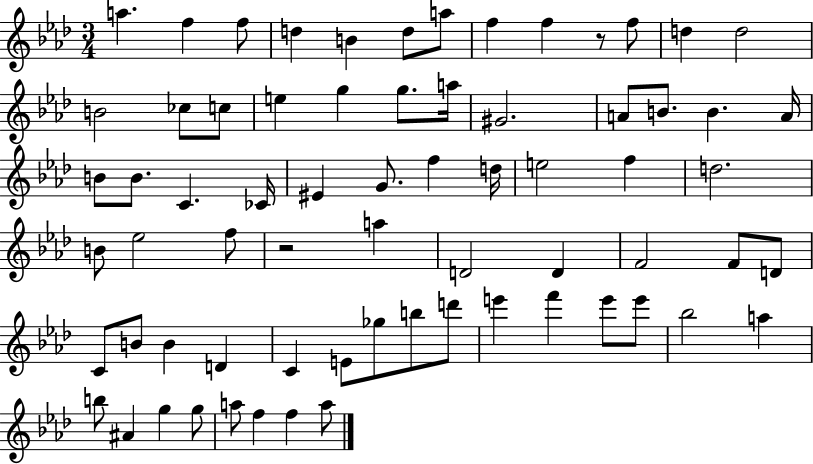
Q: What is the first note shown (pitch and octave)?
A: A5